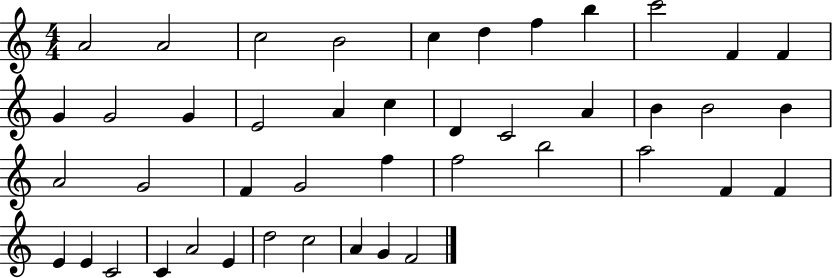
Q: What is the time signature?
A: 4/4